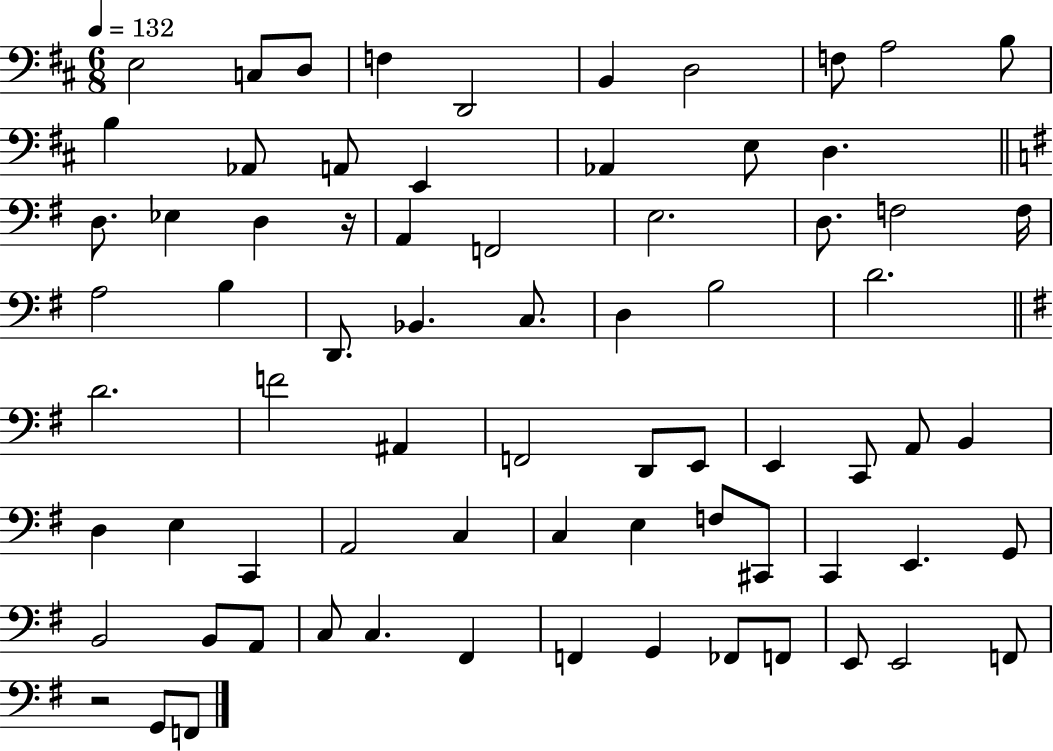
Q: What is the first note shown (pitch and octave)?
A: E3